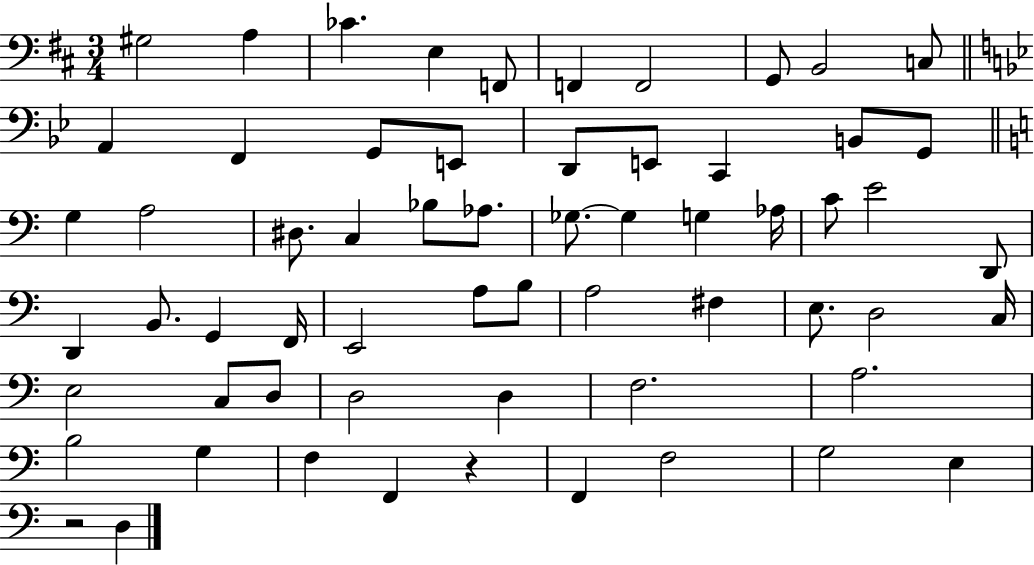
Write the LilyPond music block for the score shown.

{
  \clef bass
  \numericTimeSignature
  \time 3/4
  \key d \major
  gis2 a4 | ces'4. e4 f,8 | f,4 f,2 | g,8 b,2 c8 | \break \bar "||" \break \key bes \major a,4 f,4 g,8 e,8 | d,8 e,8 c,4 b,8 g,8 | \bar "||" \break \key a \minor g4 a2 | dis8. c4 bes8 aes8. | ges8.~ ges4 g4 aes16 | c'8 e'2 d,8 | \break d,4 b,8. g,4 f,16 | e,2 a8 b8 | a2 fis4 | e8. d2 c16 | \break e2 c8 d8 | d2 d4 | f2. | a2. | \break b2 g4 | f4 f,4 r4 | f,4 f2 | g2 e4 | \break r2 d4 | \bar "|."
}